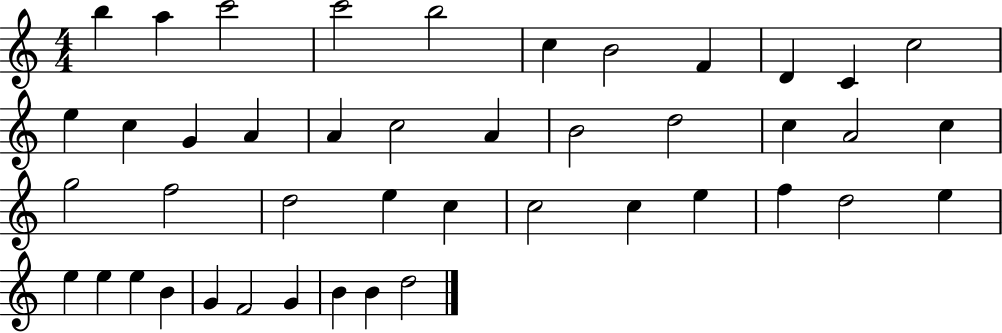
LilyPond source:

{
  \clef treble
  \numericTimeSignature
  \time 4/4
  \key c \major
  b''4 a''4 c'''2 | c'''2 b''2 | c''4 b'2 f'4 | d'4 c'4 c''2 | \break e''4 c''4 g'4 a'4 | a'4 c''2 a'4 | b'2 d''2 | c''4 a'2 c''4 | \break g''2 f''2 | d''2 e''4 c''4 | c''2 c''4 e''4 | f''4 d''2 e''4 | \break e''4 e''4 e''4 b'4 | g'4 f'2 g'4 | b'4 b'4 d''2 | \bar "|."
}